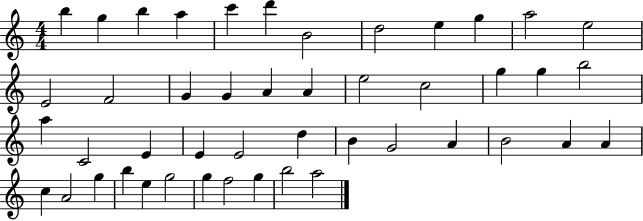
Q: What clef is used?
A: treble